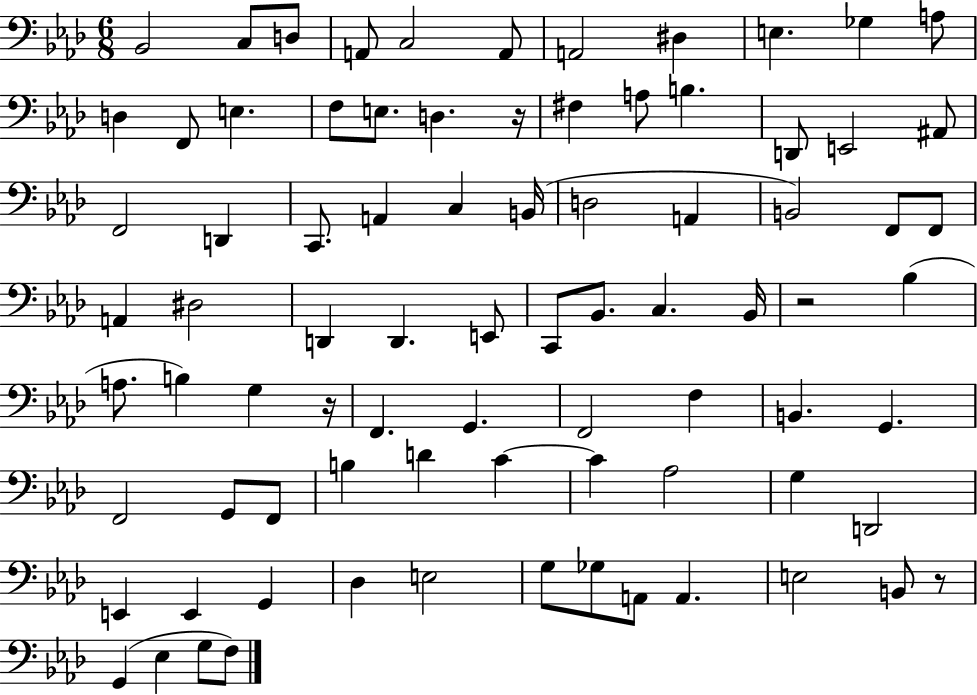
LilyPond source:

{
  \clef bass
  \numericTimeSignature
  \time 6/8
  \key aes \major
  bes,2 c8 d8 | a,8 c2 a,8 | a,2 dis4 | e4. ges4 a8 | \break d4 f,8 e4. | f8 e8. d4. r16 | fis4 a8 b4. | d,8 e,2 ais,8 | \break f,2 d,4 | c,8. a,4 c4 b,16( | d2 a,4 | b,2) f,8 f,8 | \break a,4 dis2 | d,4 d,4. e,8 | c,8 bes,8. c4. bes,16 | r2 bes4( | \break a8. b4) g4 r16 | f,4. g,4. | f,2 f4 | b,4. g,4. | \break f,2 g,8 f,8 | b4 d'4 c'4~ | c'4 aes2 | g4 d,2 | \break e,4 e,4 g,4 | des4 e2 | g8 ges8 a,8 a,4. | e2 b,8 r8 | \break g,4( ees4 g8 f8) | \bar "|."
}